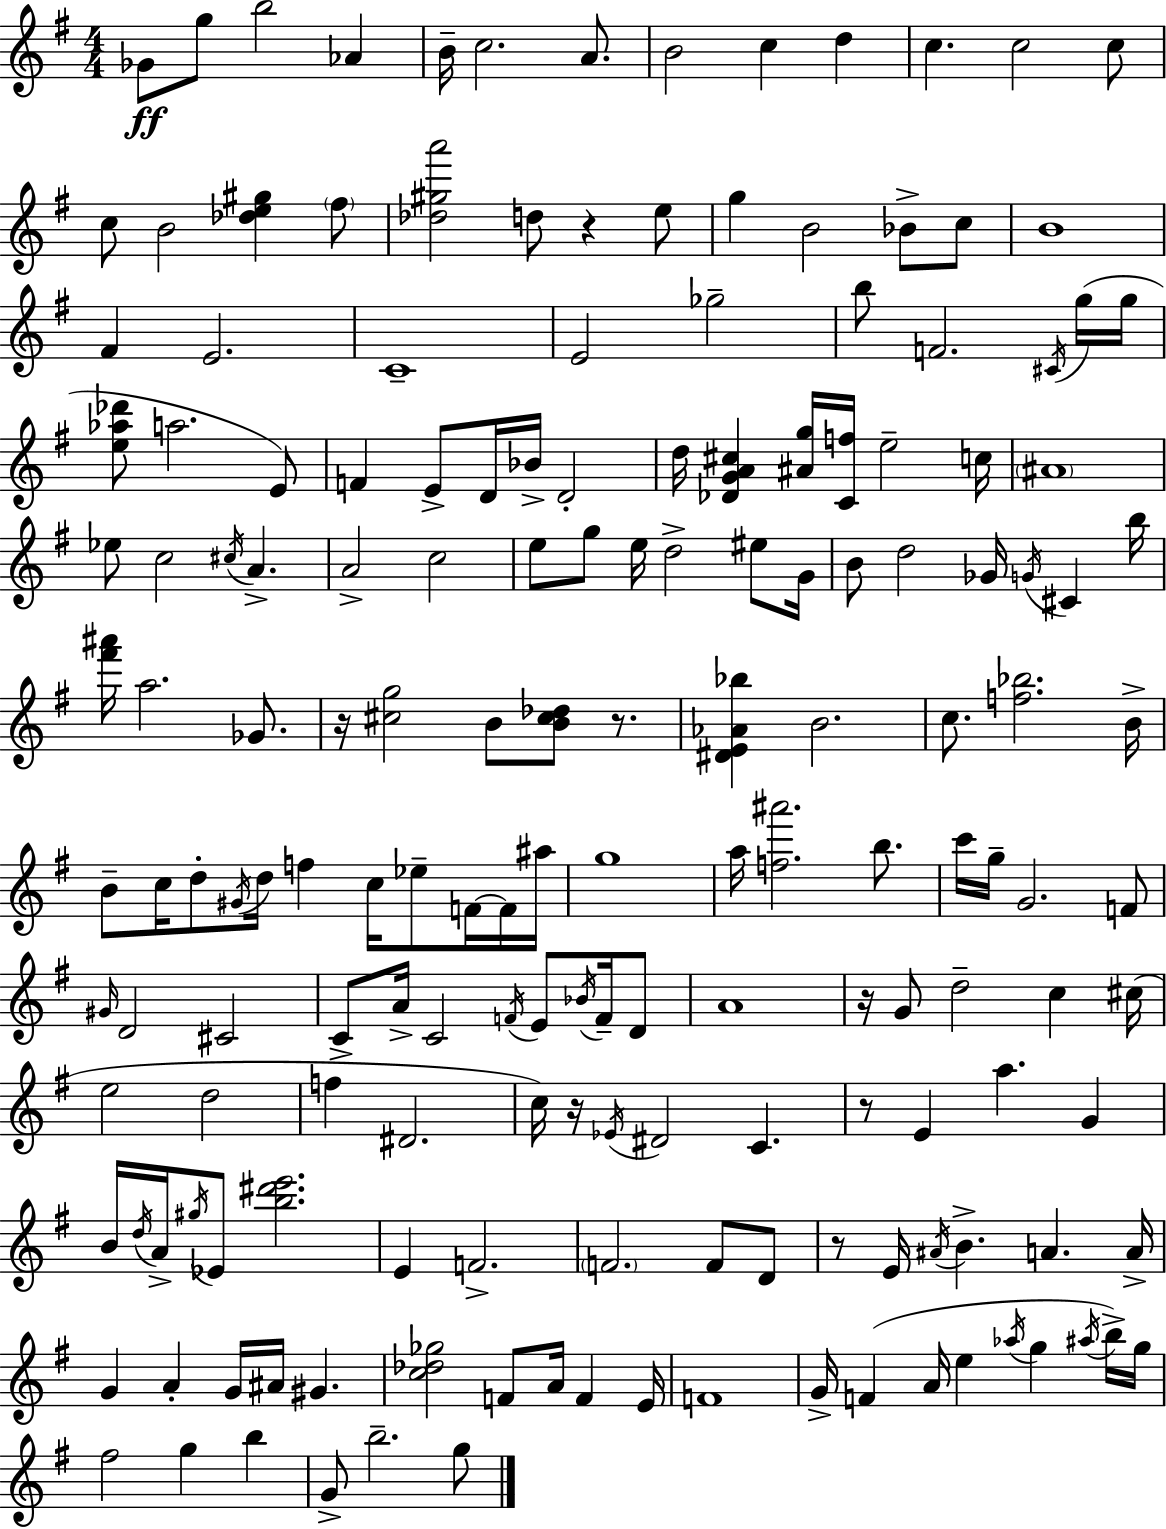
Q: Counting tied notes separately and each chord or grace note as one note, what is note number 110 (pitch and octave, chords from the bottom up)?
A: A4